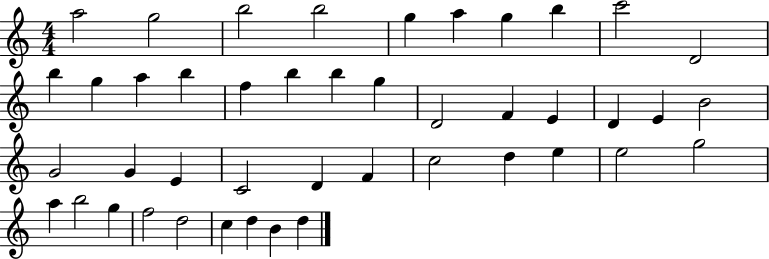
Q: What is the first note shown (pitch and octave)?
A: A5